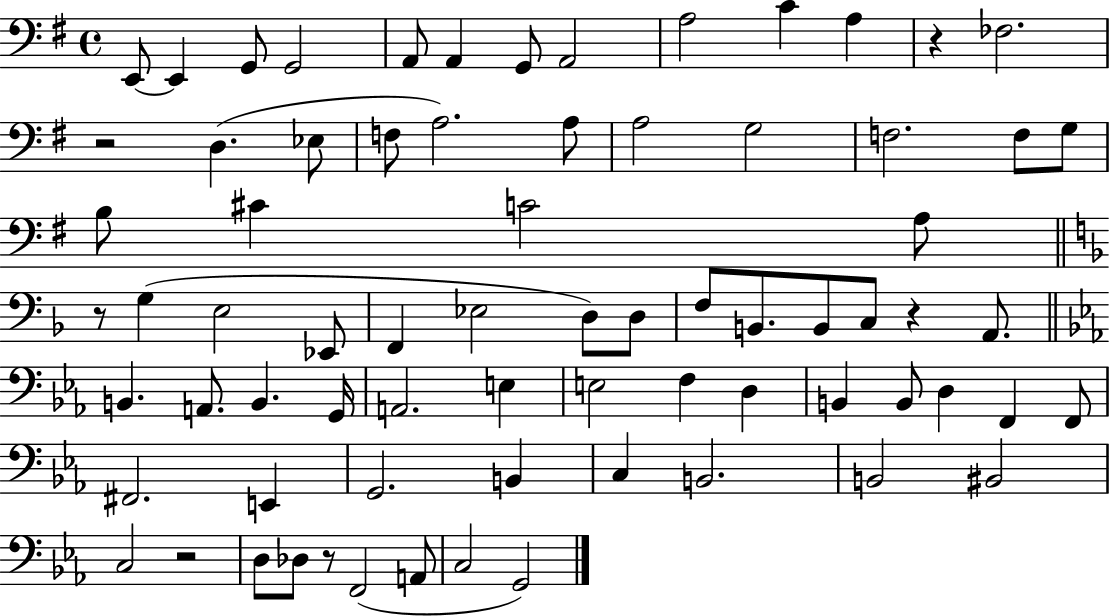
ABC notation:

X:1
T:
M:C
L:1/8
K:G clef=bass
E,,- E,,2 G,, G,,4 | A,, A,,2 G,, A,,4 | A,4 C2 A,2 | z2 _F,6 |
z4 (D,3 _E, | =F, A,6) A, | A,4 G,4 | =F,6 =F, G, |
B, ^C2 =C4 A, ||
K:Dm clef=bass
z (G,2 E,4 _E,, | F,,2 _E,4 D,) D, | F, =B,,3/2 =B,, C, z2 A,,3/2 ||
K:Eb clef=bass
=B,,3 =A,,3/2 =B,,3 G,,/2 | =A,,6 =E,2 | =E,4 F,2 D,2 | =B,,2 =B,, D,2 F,,2 F,, |
^F,,6 =E,,2 | G,,6 =B,,2 | C,2 =B,,6 | =B,,4 ^B,,4 |
C,4 z4 | D, _D, z (F,,4 =A,, | C,4 G,,4) |]